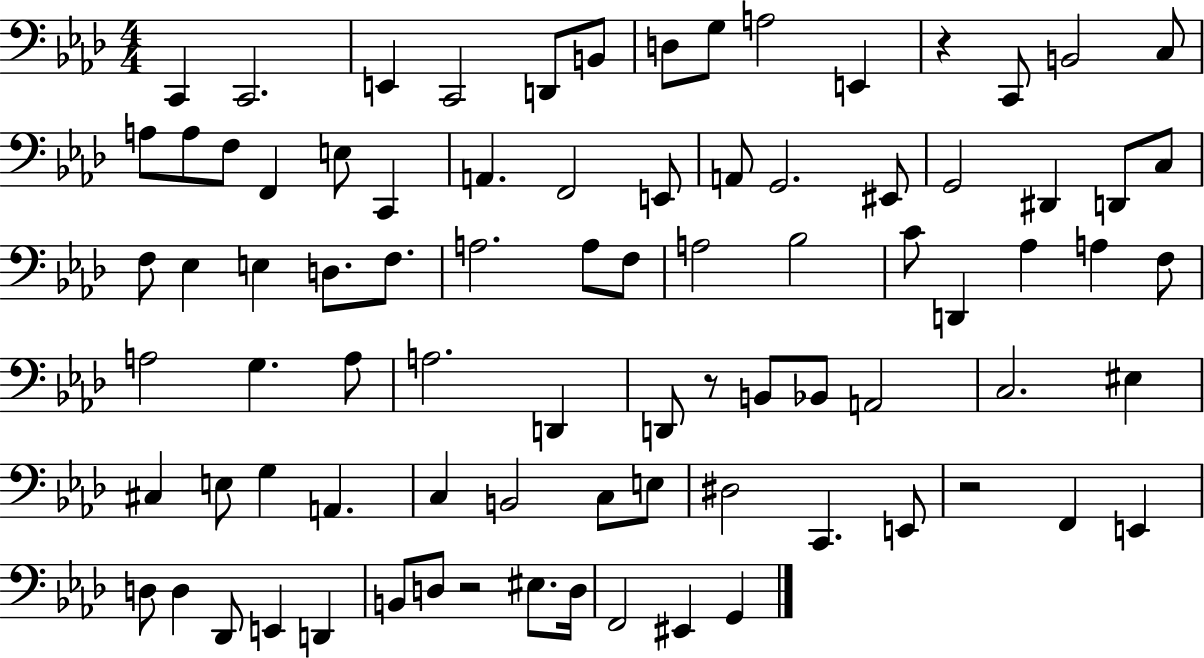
X:1
T:
M:4/4
L:1/8
K:Ab clef=bass
C,,2 C,,6 | =E,,2 C,,4 =D,, =B,, | =D, G, =A,4 =E,,2 | z2 C,, =B,,4 C, |
=A, =A, F, F,,2 =E, C,,2 | =A,,3 F,,4 =E,, | =A,, G,,6 ^E,, | G,,4 ^D,,2 =D,, C, |
F, E,2 =E,2 =D,3/2 F,3/2 | =A,6 =A, F, | =A,4 B,4 | C =D,,2 A,2 =A,2 F, |
=A,4 G,3 =A, | =A,6 =D,,2 | =D,, z =B,, _B,, =A,,4 | C,6 ^E,2 |
^C,2 =E, G,2 =A,,3 | C,2 =B,,4 C, =E, | ^D,4 C,,3 =E,, | z4 F,,2 =E,,2 |
=D, =D,2 _D,, =E,,2 =D,,2 | =B,, =D, z4 ^E,3/2 =D,/2 | F,,4 ^E,,2 G,,2 |]